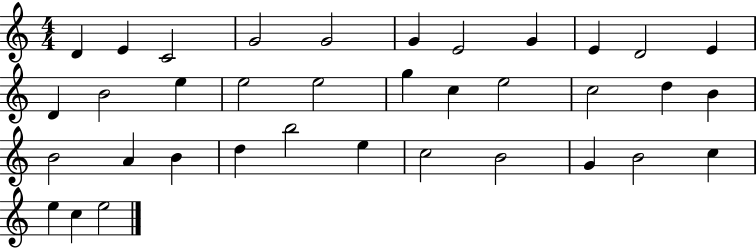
X:1
T:
M:4/4
L:1/8
K:C
D2 E2 C4 | G4 G4 | G2 E4 G2 | E2 D4 E2 |
D2 B4 e2 | e4 e4 | g2 c2 e4 | c4 d2 B2 |
B4 A2 B2 | d2 b4 e2 | c4 B4 | G2 B4 c2 |
e2 c2 e4 |]